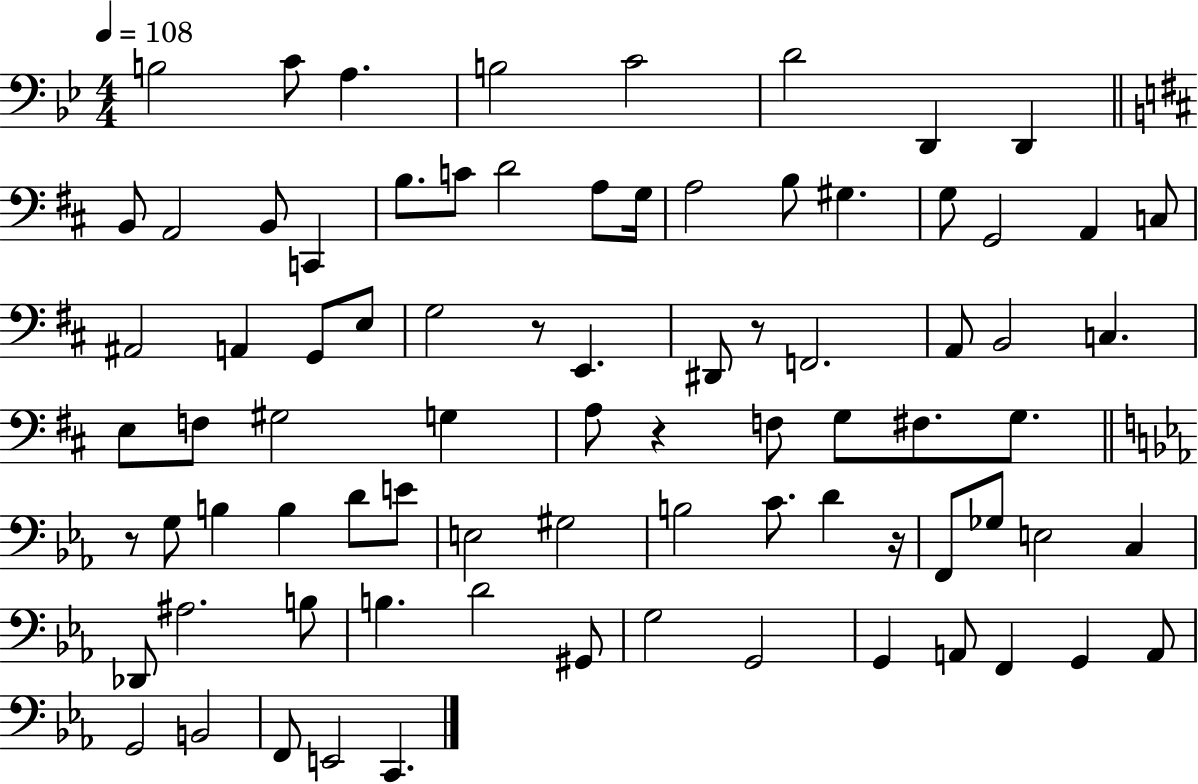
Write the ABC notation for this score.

X:1
T:
M:4/4
L:1/8
Q:1/4=108
K:Bb clef=bass
=B,4 C A,3 | =B,4 C4 | D4 D,,2 D,,2 ||
K:D clef=bass
B,, A,,4 B,, =C,,2 | B,3/2 =C D4 A, G,/2 | A,4 B, ^G,3 | G, G,,4 A,,2 =C, |
^A,,4 =A,,2 G,, E, | G,4 z E,,3 | ^D,, z =F,,6 | A,, B,,4 =C,3 |
E, =F, ^G,4 =G,2 | A, z2 =F, G, ^F,3/2 G,3/2 ||
K:Eb clef=bass
z G, =B,2 =B,2 D =E | =E,4 ^G,4 | =B,4 C3/2 D2 z/2 | F,, _G, =E,4 C,2 |
_D,, ^A,6 =B, | =B,3 D4 ^G,, | G,4 G,,4 | G,,2 =A,, F,,2 G,,2 =A,, |
G,,4 =B,,4 | F,, =E,,4 C,,3 |]